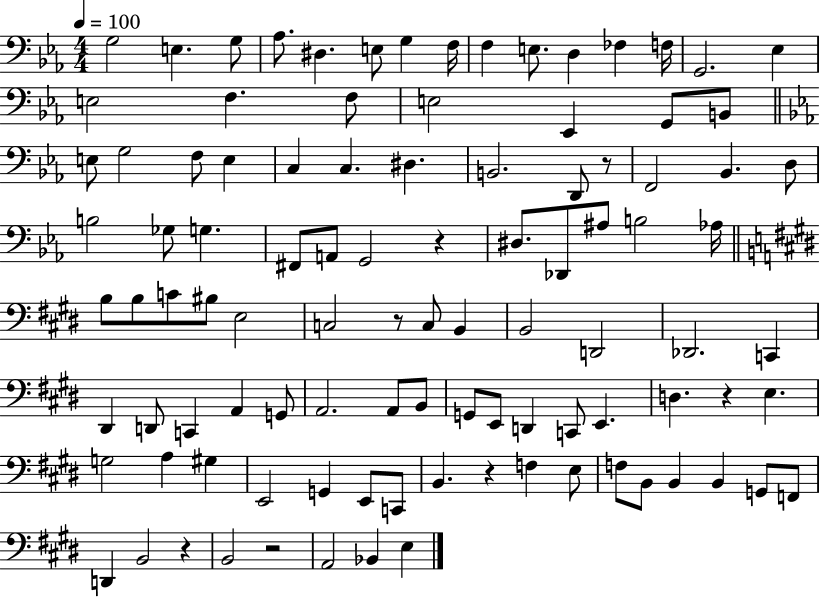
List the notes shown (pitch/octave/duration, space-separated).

G3/h E3/q. G3/e Ab3/e. D#3/q. E3/e G3/q F3/s F3/q E3/e. D3/q Fb3/q F3/s G2/h. Eb3/q E3/h F3/q. F3/e E3/h Eb2/q G2/e B2/e E3/e G3/h F3/e E3/q C3/q C3/q. D#3/q. B2/h. D2/e R/e F2/h Bb2/q. D3/e B3/h Gb3/e G3/q. F#2/e A2/e G2/h R/q D#3/e. Db2/e A#3/e B3/h Ab3/s B3/e B3/e C4/e B#3/e E3/h C3/h R/e C3/e B2/q B2/h D2/h Db2/h. C2/q D#2/q D2/e C2/q A2/q G2/e A2/h. A2/e B2/e G2/e E2/e D2/q C2/e E2/q. D3/q. R/q E3/q. G3/h A3/q G#3/q E2/h G2/q E2/e C2/e B2/q. R/q F3/q E3/e F3/e B2/e B2/q B2/q G2/e F2/e D2/q B2/h R/q B2/h R/h A2/h Bb2/q E3/q